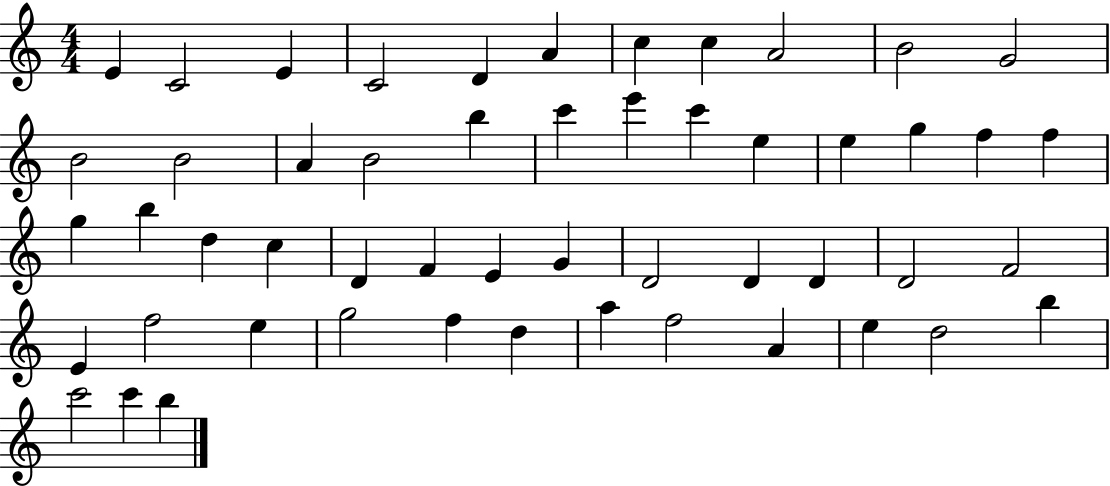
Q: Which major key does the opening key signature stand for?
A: C major